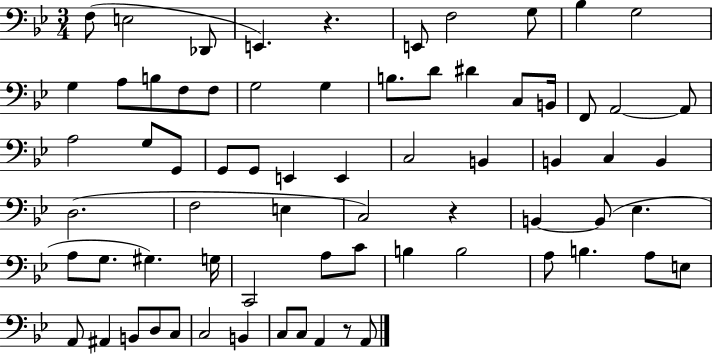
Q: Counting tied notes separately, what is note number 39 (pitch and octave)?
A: E3